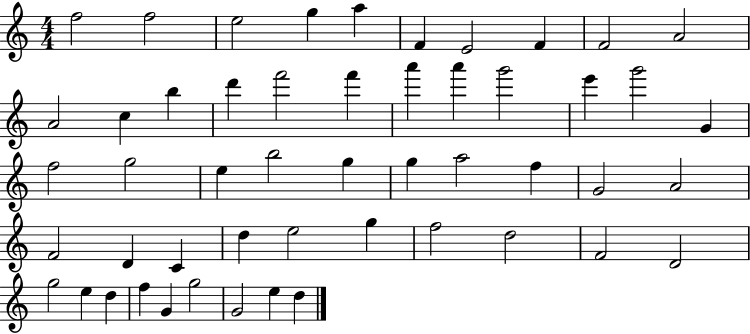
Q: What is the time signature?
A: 4/4